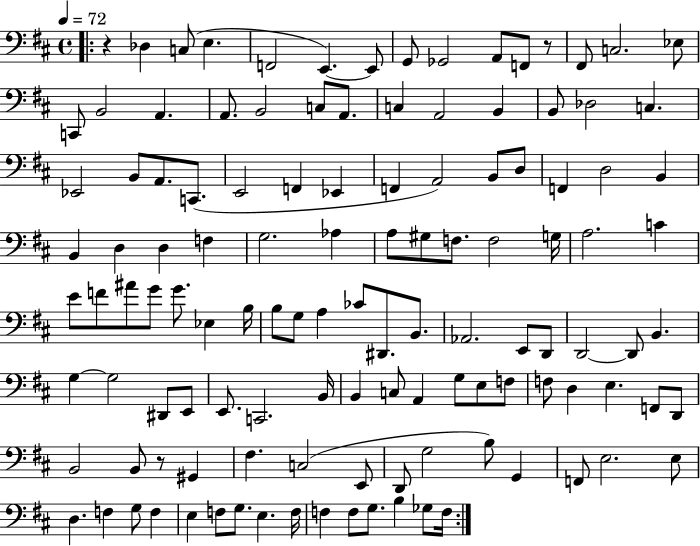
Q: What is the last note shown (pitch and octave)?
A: F3